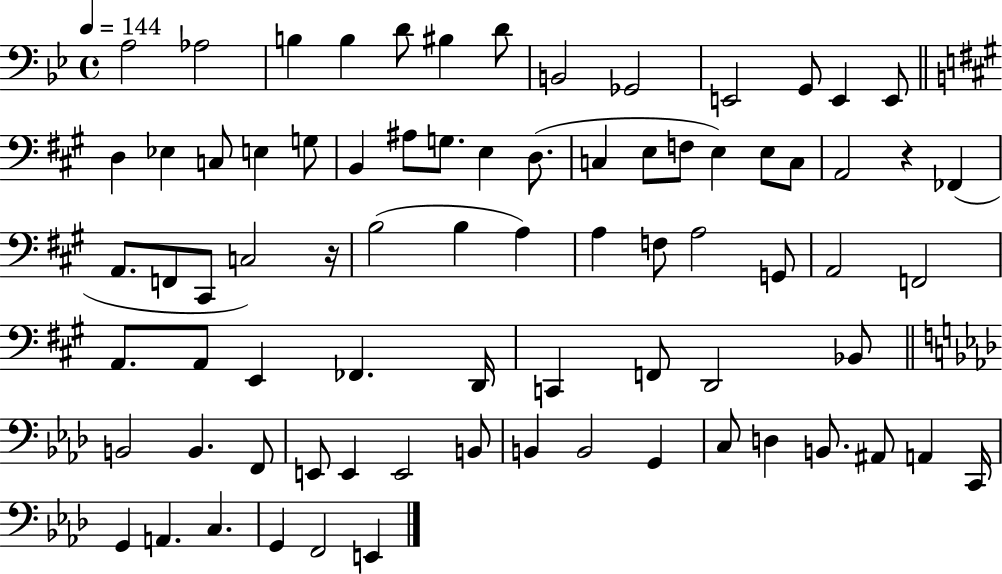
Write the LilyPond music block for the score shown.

{
  \clef bass
  \time 4/4
  \defaultTimeSignature
  \key bes \major
  \tempo 4 = 144
  a2 aes2 | b4 b4 d'8 bis4 d'8 | b,2 ges,2 | e,2 g,8 e,4 e,8 | \break \bar "||" \break \key a \major d4 ees4 c8 e4 g8 | b,4 ais8 g8. e4 d8.( | c4 e8 f8 e4) e8 c8 | a,2 r4 fes,4( | \break a,8. f,8 cis,8 c2) r16 | b2( b4 a4) | a4 f8 a2 g,8 | a,2 f,2 | \break a,8. a,8 e,4 fes,4. d,16 | c,4 f,8 d,2 bes,8 | \bar "||" \break \key aes \major b,2 b,4. f,8 | e,8 e,4 e,2 b,8 | b,4 b,2 g,4 | c8 d4 b,8. ais,8 a,4 c,16 | \break g,4 a,4. c4. | g,4 f,2 e,4 | \bar "|."
}